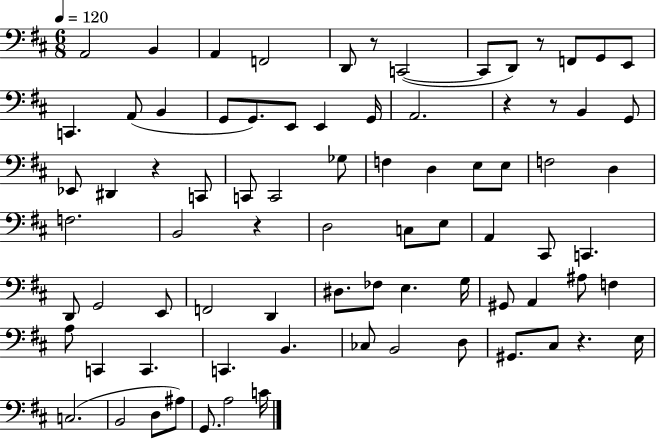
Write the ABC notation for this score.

X:1
T:
M:6/8
L:1/8
Q:1/4=120
K:D clef=bass
A,,4 B,,2 | A,,2 =F,,4 | D,, z (=C,,4- | =C,, D,,) z =F,, G,, E,, |
=C,,3 (A,, B,,2 | G,, G,,3/2) E,, E,,2 G,,/2 | A,,6 | z2 z B,,2 G,, |
_E,, ^D,,2 z2 =C,, | =C,, =C,,4 _G, | =F,2 D,2 E, E, | =F,4 D,2 |
=F,6 | B,,4 z2 | D,4 =C, E, | A,,2 C,, =C,,3 |
D,, G,,4 E,, | =F,,4 D,,2 | ^D,3/2 _F, E,3 G,/2 | ^G,, A,,2 ^A, =F,2 |
A, =C,,2 =C,,3 | =C,,3 B,,3 | _C, B,,4 D, | ^G,,3/2 C, z3 E,/2 |
(=C,6 | B,,4 D, ^A,) | G,,3/2 A,4 =C/2 |]